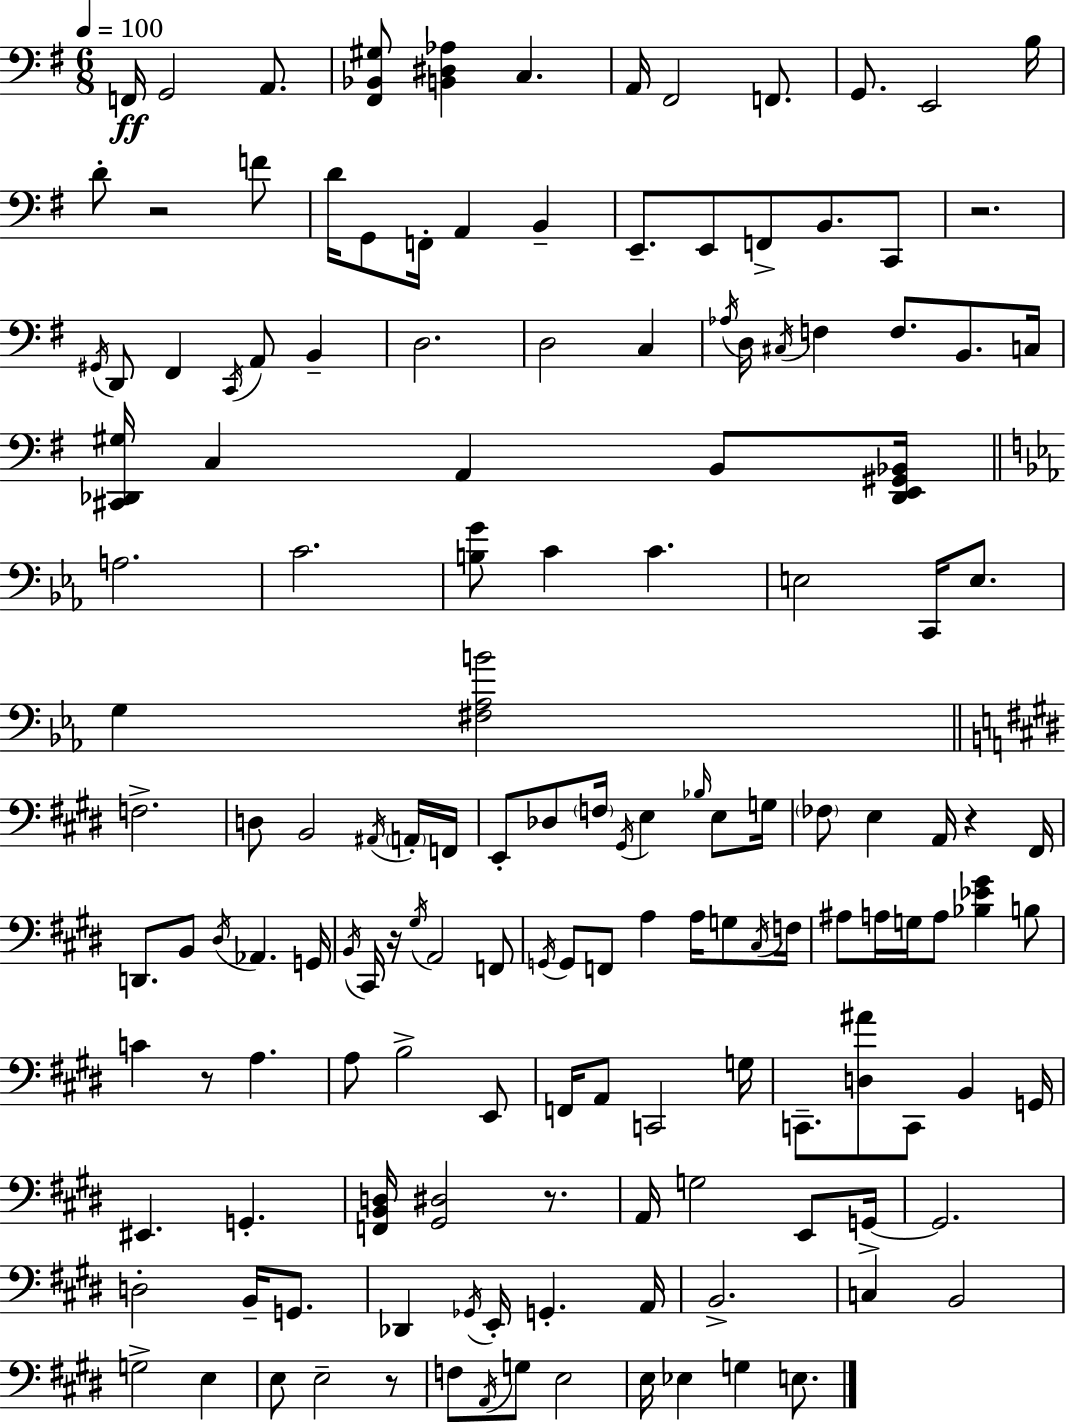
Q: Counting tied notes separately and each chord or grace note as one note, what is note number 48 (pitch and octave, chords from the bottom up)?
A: [B3,G4]